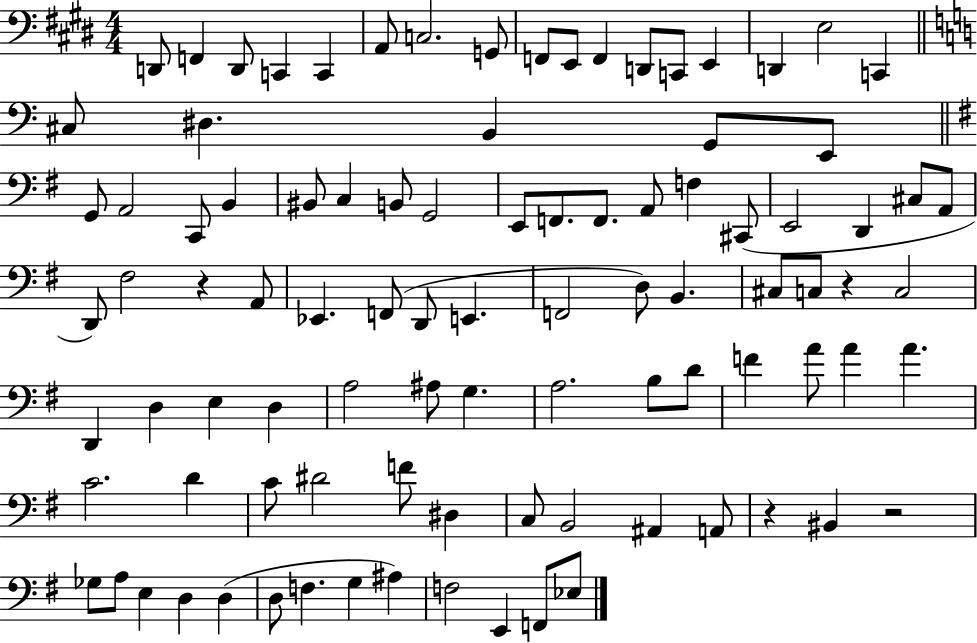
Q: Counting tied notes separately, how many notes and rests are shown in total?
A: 95